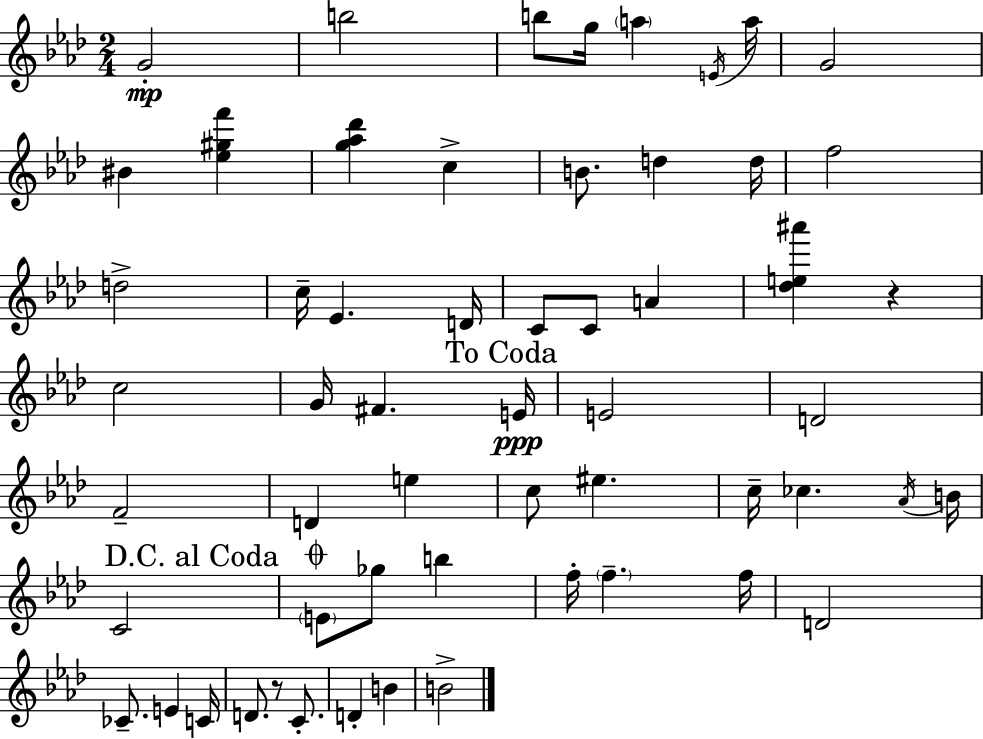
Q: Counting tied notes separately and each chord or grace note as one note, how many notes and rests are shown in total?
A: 57